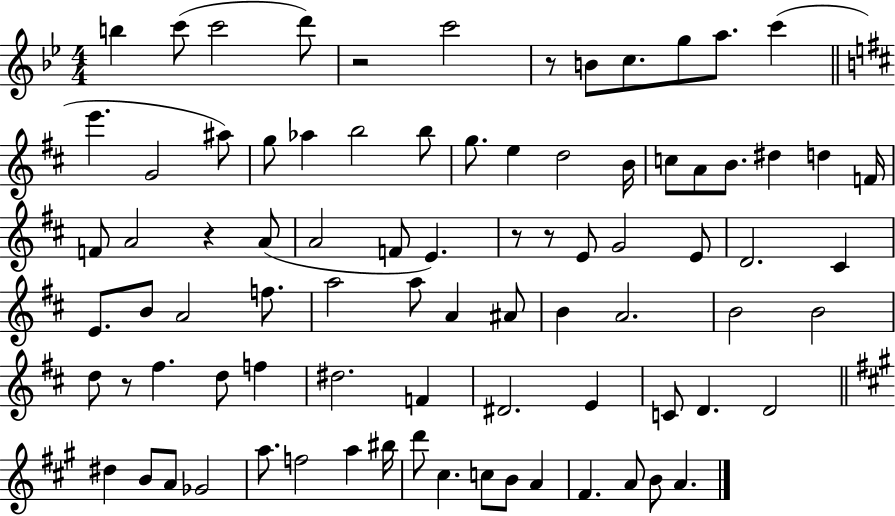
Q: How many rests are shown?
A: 6